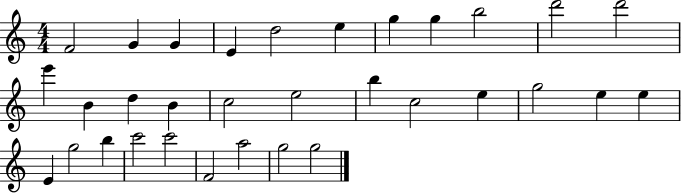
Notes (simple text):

F4/h G4/q G4/q E4/q D5/h E5/q G5/q G5/q B5/h D6/h D6/h E6/q B4/q D5/q B4/q C5/h E5/h B5/q C5/h E5/q G5/h E5/q E5/q E4/q G5/h B5/q C6/h C6/h F4/h A5/h G5/h G5/h